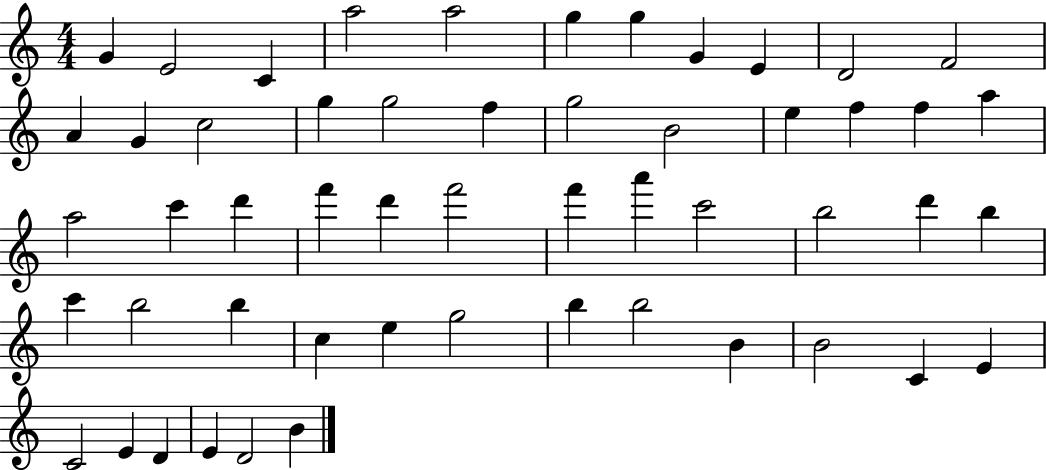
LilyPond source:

{
  \clef treble
  \numericTimeSignature
  \time 4/4
  \key c \major
  g'4 e'2 c'4 | a''2 a''2 | g''4 g''4 g'4 e'4 | d'2 f'2 | \break a'4 g'4 c''2 | g''4 g''2 f''4 | g''2 b'2 | e''4 f''4 f''4 a''4 | \break a''2 c'''4 d'''4 | f'''4 d'''4 f'''2 | f'''4 a'''4 c'''2 | b''2 d'''4 b''4 | \break c'''4 b''2 b''4 | c''4 e''4 g''2 | b''4 b''2 b'4 | b'2 c'4 e'4 | \break c'2 e'4 d'4 | e'4 d'2 b'4 | \bar "|."
}